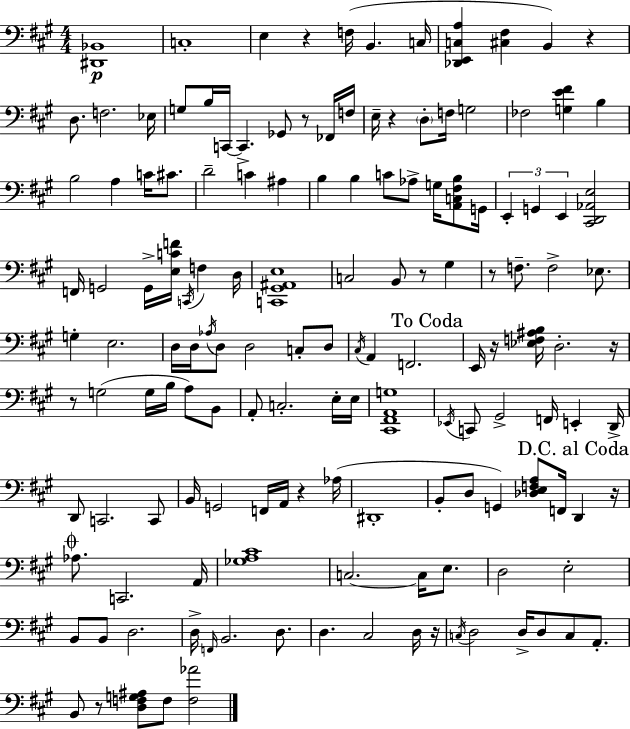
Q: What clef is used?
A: bass